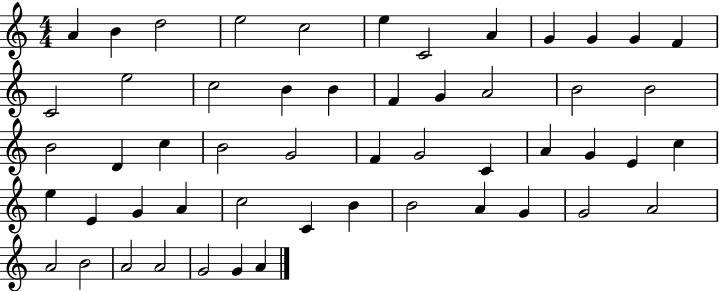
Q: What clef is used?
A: treble